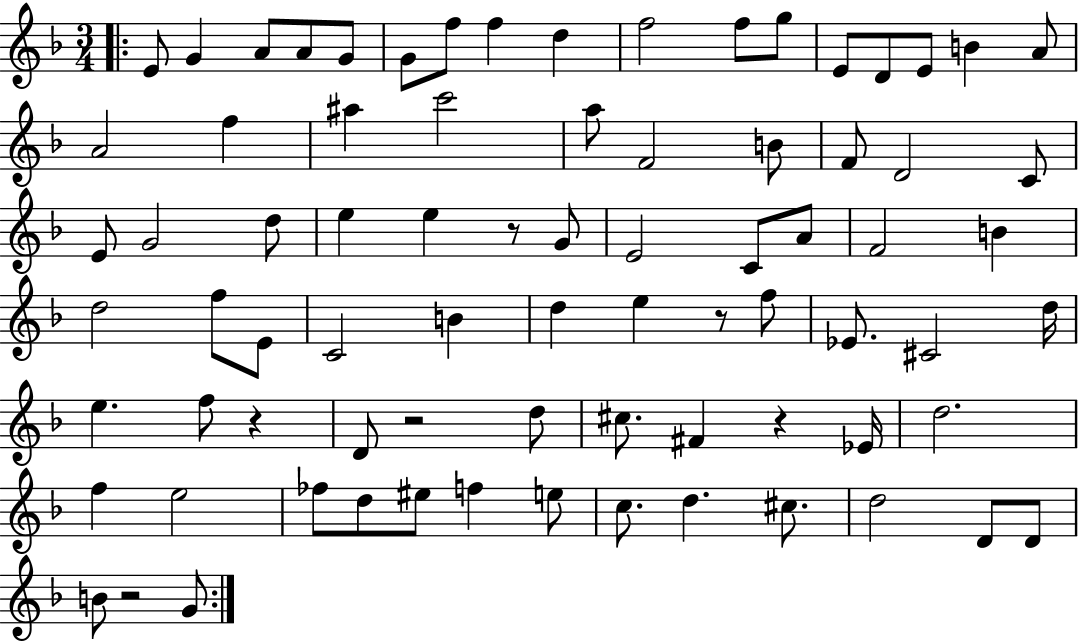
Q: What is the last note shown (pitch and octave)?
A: G4